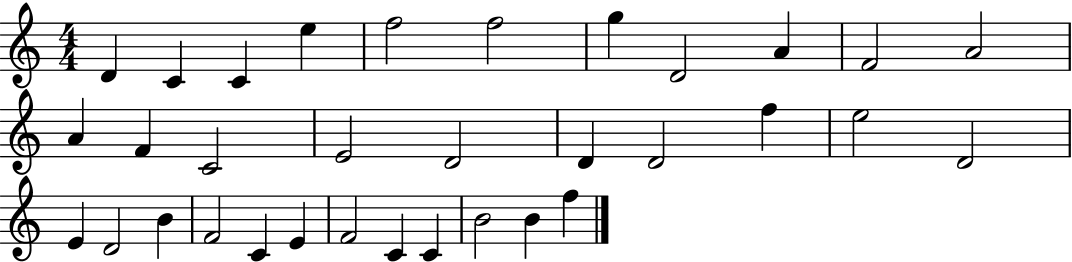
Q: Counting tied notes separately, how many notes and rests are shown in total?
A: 33